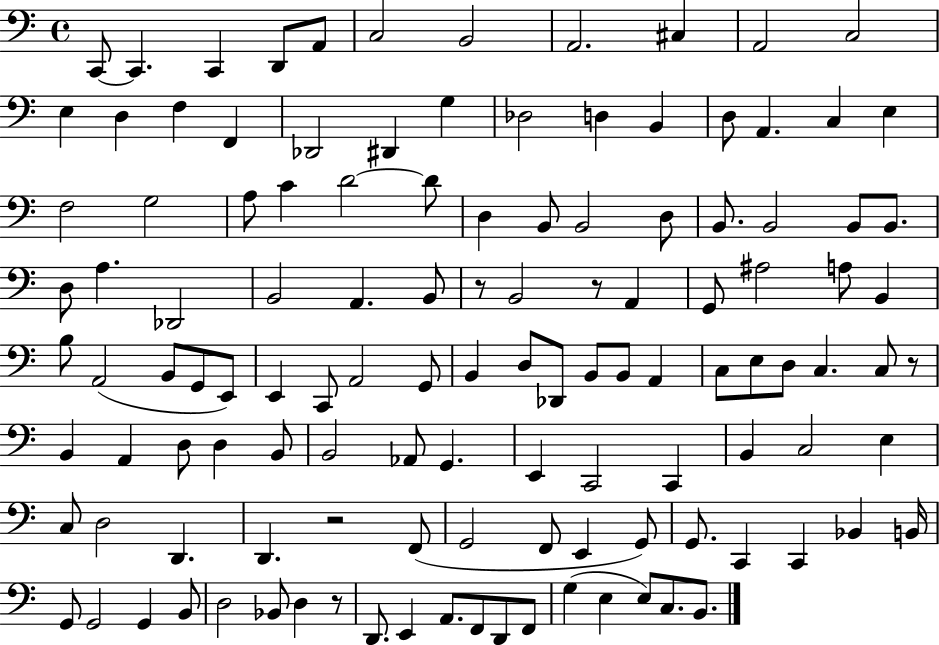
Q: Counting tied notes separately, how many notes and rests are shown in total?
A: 122